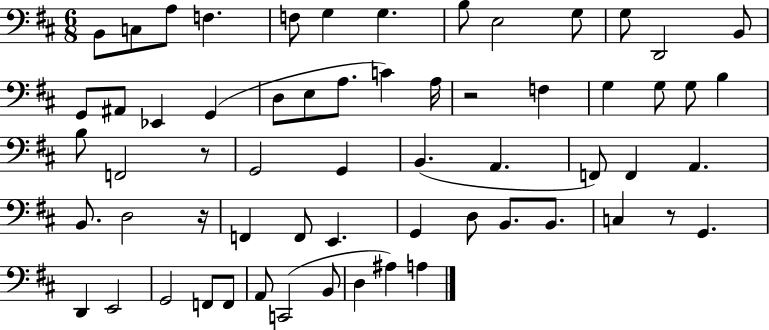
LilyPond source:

{
  \clef bass
  \numericTimeSignature
  \time 6/8
  \key d \major
  b,8 c8 a8 f4. | f8 g4 g4. | b8 e2 g8 | g8 d,2 b,8 | \break g,8 ais,8 ees,4 g,4( | d8 e8 a8. c'4) a16 | r2 f4 | g4 g8 g8 b4 | \break b8 f,2 r8 | g,2 g,4 | b,4.( a,4. | f,8) f,4 a,4. | \break b,8. d2 r16 | f,4 f,8 e,4. | g,4 d8 b,8. b,8. | c4 r8 g,4. | \break d,4 e,2 | g,2 f,8 f,8 | a,8 c,2( b,8 | d4 ais4) a4 | \break \bar "|."
}